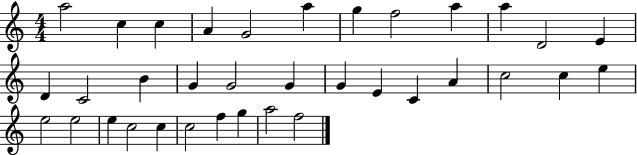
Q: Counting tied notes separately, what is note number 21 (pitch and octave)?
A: C4